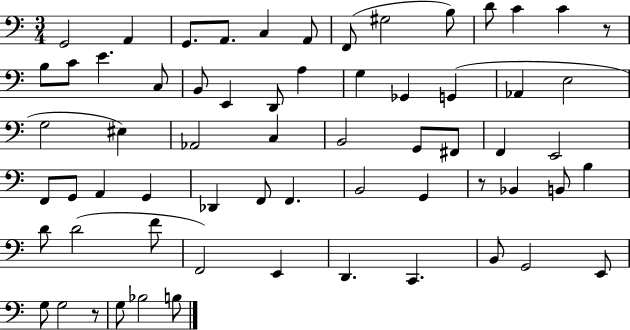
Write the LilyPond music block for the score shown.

{
  \clef bass
  \numericTimeSignature
  \time 3/4
  \key c \major
  g,2 a,4 | g,8. a,8. c4 a,8 | f,8( gis2 b8) | d'8 c'4 c'4 r8 | \break b8 c'8 e'4. c8 | b,8 e,4 d,8 a4 | g4 ges,4 g,4( | aes,4 e2 | \break g2 eis4) | aes,2 c4 | b,2 g,8 fis,8 | f,4 e,2 | \break f,8 g,8 a,4 g,4 | des,4 f,8 f,4. | b,2 g,4 | r8 bes,4 b,8 b4 | \break d'8 d'2( f'8 | f,2) e,4 | d,4. c,4. | b,8 g,2 e,8 | \break g8 g2 r8 | g8 bes2 b8 | \bar "|."
}